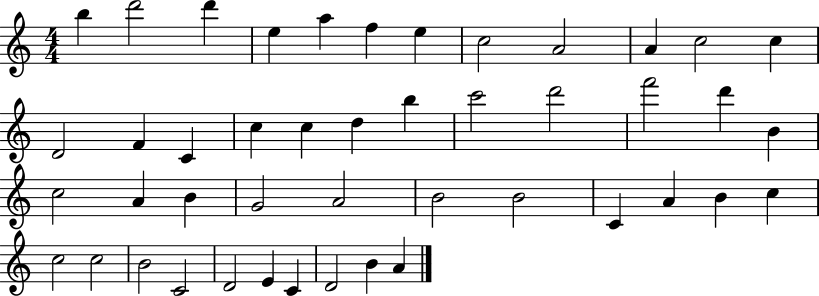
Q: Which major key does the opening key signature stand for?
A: C major